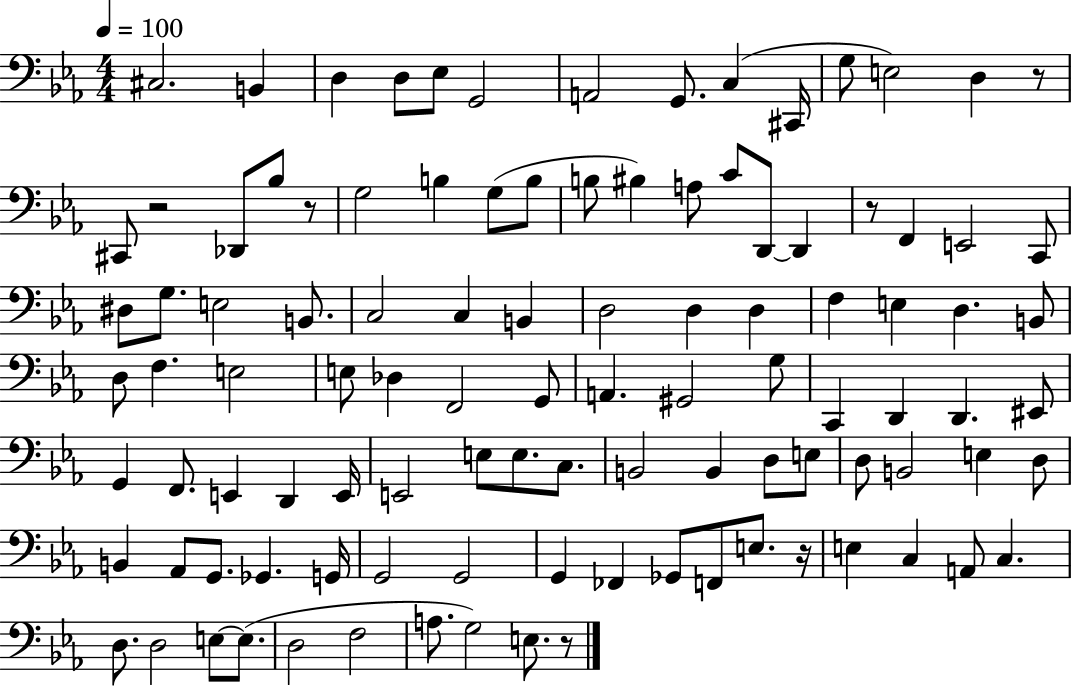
{
  \clef bass
  \numericTimeSignature
  \time 4/4
  \key ees \major
  \tempo 4 = 100
  cis2. b,4 | d4 d8 ees8 g,2 | a,2 g,8. c4( cis,16 | g8 e2) d4 r8 | \break cis,8 r2 des,8 bes8 r8 | g2 b4 g8( b8 | b8 bis4) a8 c'8 d,8~ d,4 | r8 f,4 e,2 c,8 | \break dis8 g8. e2 b,8. | c2 c4 b,4 | d2 d4 d4 | f4 e4 d4. b,8 | \break d8 f4. e2 | e8 des4 f,2 g,8 | a,4. gis,2 g8 | c,4 d,4 d,4. eis,8 | \break g,4 f,8. e,4 d,4 e,16 | e,2 e8 e8. c8. | b,2 b,4 d8 e8 | d8 b,2 e4 d8 | \break b,4 aes,8 g,8. ges,4. g,16 | g,2 g,2 | g,4 fes,4 ges,8 f,8 e8. r16 | e4 c4 a,8 c4. | \break d8. d2 e8~ e8.( | d2 f2 | a8. g2) e8. r8 | \bar "|."
}